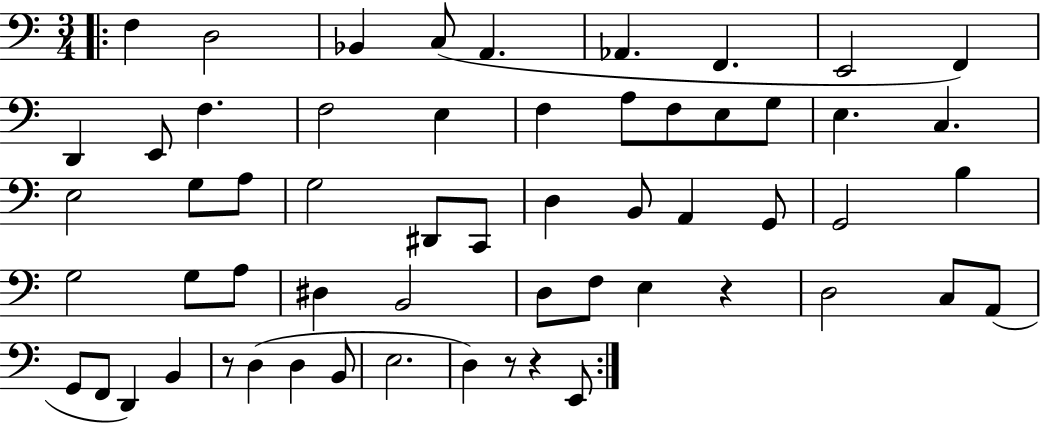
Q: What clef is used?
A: bass